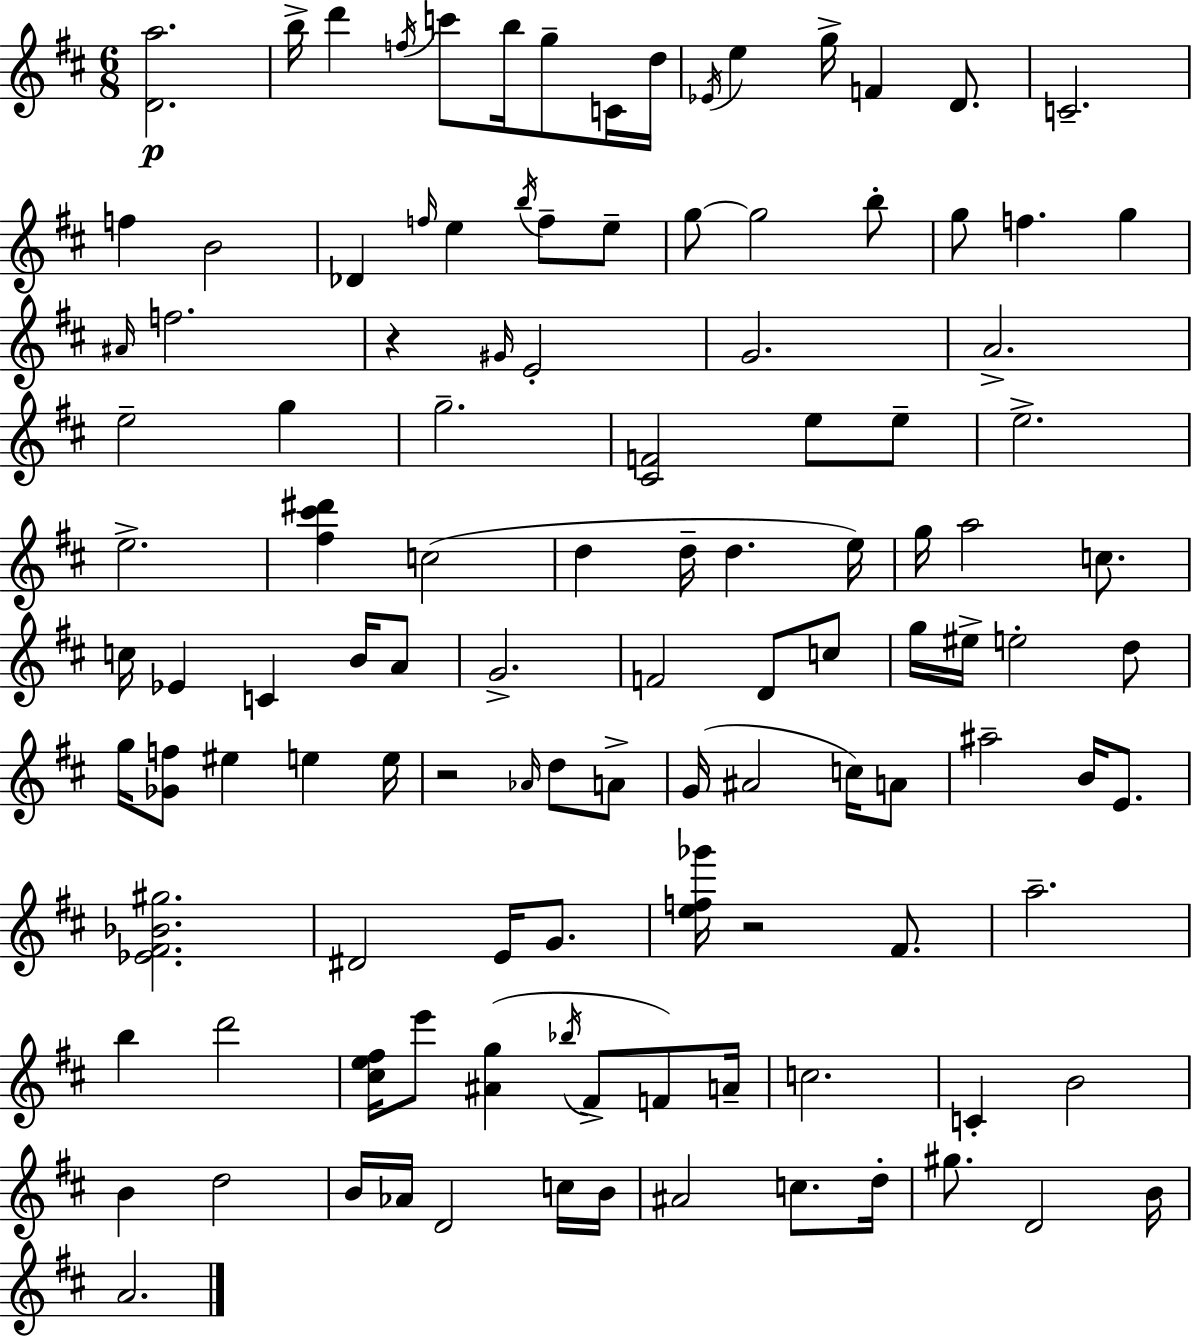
[D4,A5]/h. B5/s D6/q {F5/s} C6/e B5/s G5/e C4/s D5/s {Eb4/s} E5/q G5/s F4/q D4/e. C4/h. F5/q B4/h Db4/q {F5/s} E5/q {B5/s} F5/e E5/e G5/e G5/h B5/e G5/e F5/q. G5/q {A#4/s} F5/h. R/q {G#4/s} E4/h G4/h. A4/h. E5/h G5/q G5/h. [C#4,F4]/h E5/e E5/e E5/h. E5/h. [F#5,C#6,D#6]/q C5/h D5/q D5/s D5/q. E5/s G5/s A5/h C5/e. C5/s Eb4/q C4/q B4/s A4/e G4/h. F4/h D4/e C5/e G5/s E#5/s E5/h D5/e G5/s [Gb4,F5]/e E#5/q E5/q E5/s R/h {Ab4/s} D5/e A4/e G4/s A#4/h C5/s A4/e A#5/h B4/s E4/e. [Eb4,F#4,Bb4,G#5]/h. D#4/h E4/s G4/e. [E5,F5,Gb6]/s R/h F#4/e. A5/h. B5/q D6/h [C#5,E5,F#5]/s E6/e [A#4,G5]/q {Bb5/s} F#4/e F4/e A4/s C5/h. C4/q B4/h B4/q D5/h B4/s Ab4/s D4/h C5/s B4/s A#4/h C5/e. D5/s G#5/e. D4/h B4/s A4/h.